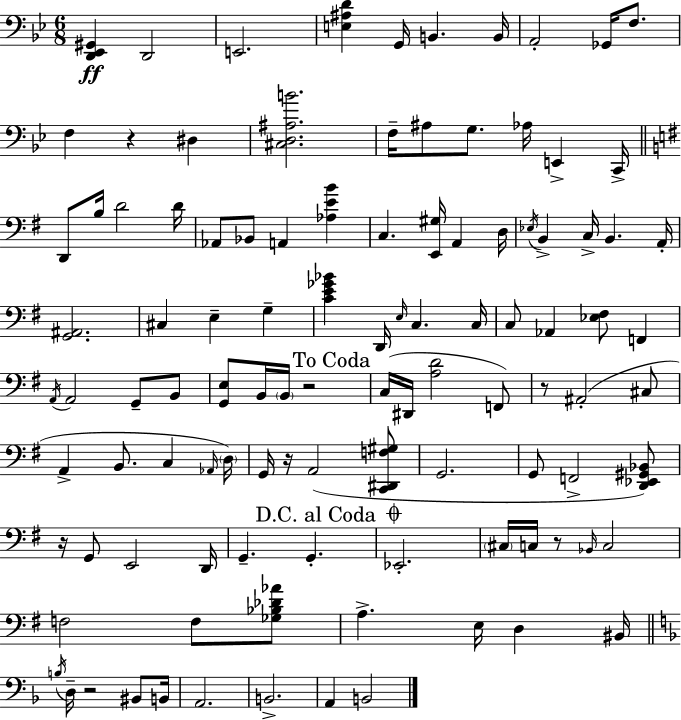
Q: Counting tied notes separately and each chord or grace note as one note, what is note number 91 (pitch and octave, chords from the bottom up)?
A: B#2